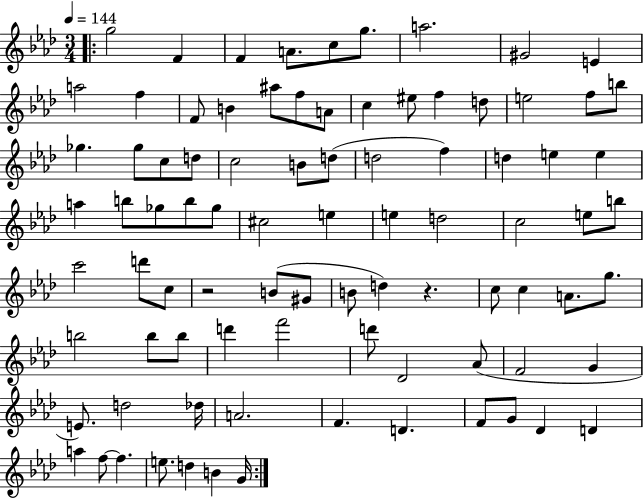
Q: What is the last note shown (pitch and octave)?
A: G4